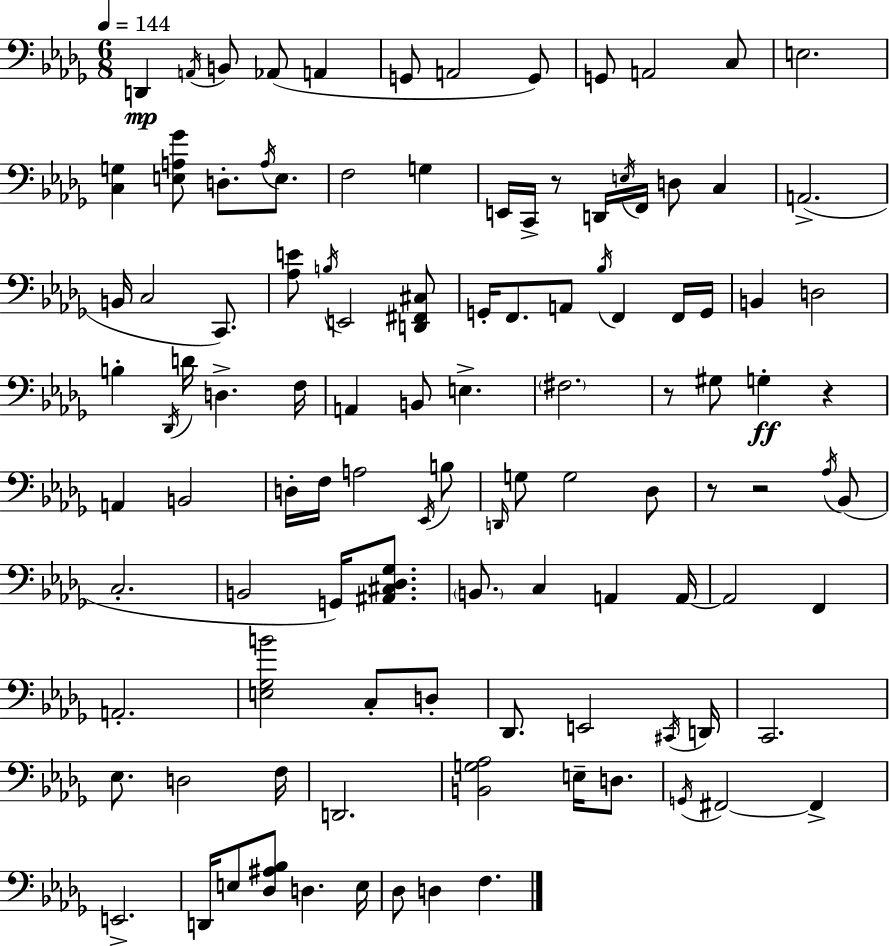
{
  \clef bass
  \numericTimeSignature
  \time 6/8
  \key bes \minor
  \tempo 4 = 144
  d,4\mp \acciaccatura { a,16 } b,8 aes,8( a,4 | g,8 a,2 g,8) | g,8 a,2 c8 | e2. | \break <c g>4 <e a ges'>8 d8.-. \acciaccatura { a16 } e8. | f2 g4 | e,16 c,16-> r8 d,16 \acciaccatura { e16 } f,16 d8 c4 | a,2.->( | \break b,16 c2 c,8.) | <aes e'>8 \acciaccatura { b16 } e,2 <d, fis, cis>8 | g,16-. f,8. a,8 \acciaccatura { bes16 } f,4 f,16 g,16 | b,4 d2 | \break b4-. \acciaccatura { des,16 } d'16 d4.-> f16 | a,4 b,8 e4.-> | \parenthesize fis2. | r8 gis8 g4-.\ff r4 | \break a,4 b,2 | d16-. f16 a2 \acciaccatura { ees,16 } b8 | \grace { d,16 } g8 g2 des8 | r8 r2 \acciaccatura { aes16 }( bes,8 | \break c2.-. | b,2 g,16) <ais, cis des ges>8. | \parenthesize b,8. c4 a,4 a,16~ | a,2 f,4 | \break a,2.-. | <e ges b'>2 c8-. d8-. | des,8. e,2 \acciaccatura { cis,16 } d,16 | c,2. | \break ees8. d2 f16 | d,2. | <b, g aes>2 e16-- d8. | \acciaccatura { g,16 } fis,2~ fis,4-> | \break e,2.-> | d,16 e8 <des ais bes>8 d4. e16 | des8 d4 f4. | \bar "|."
}